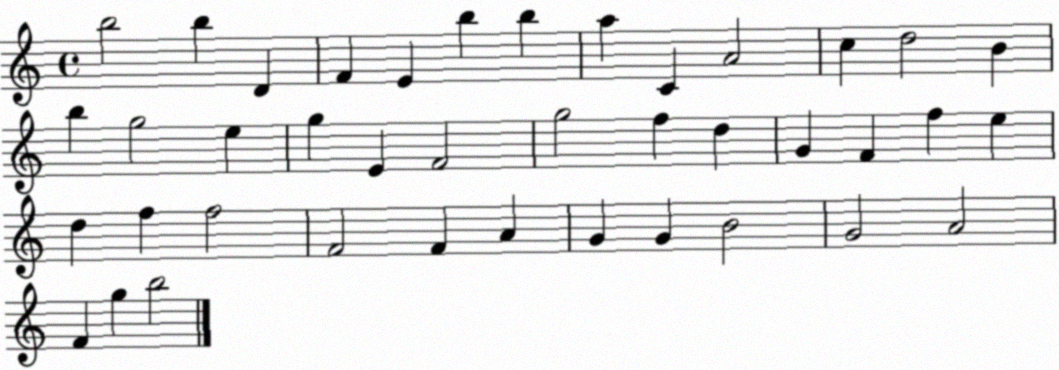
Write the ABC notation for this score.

X:1
T:
M:C
L:1/8
K:C
b4 b2 D2 | F2 E2 b2 b2 | a2 C2 A4 | c2 d4 B2 |
b2 g4 e2 | g2 E2 F4 | g4 f2 d2 | G2 F2 f2 e2 |
d2 f2 f4 | F4 F2 A2 | G2 G2 B4 | G4 A4 |
F2 g2 b4 |]